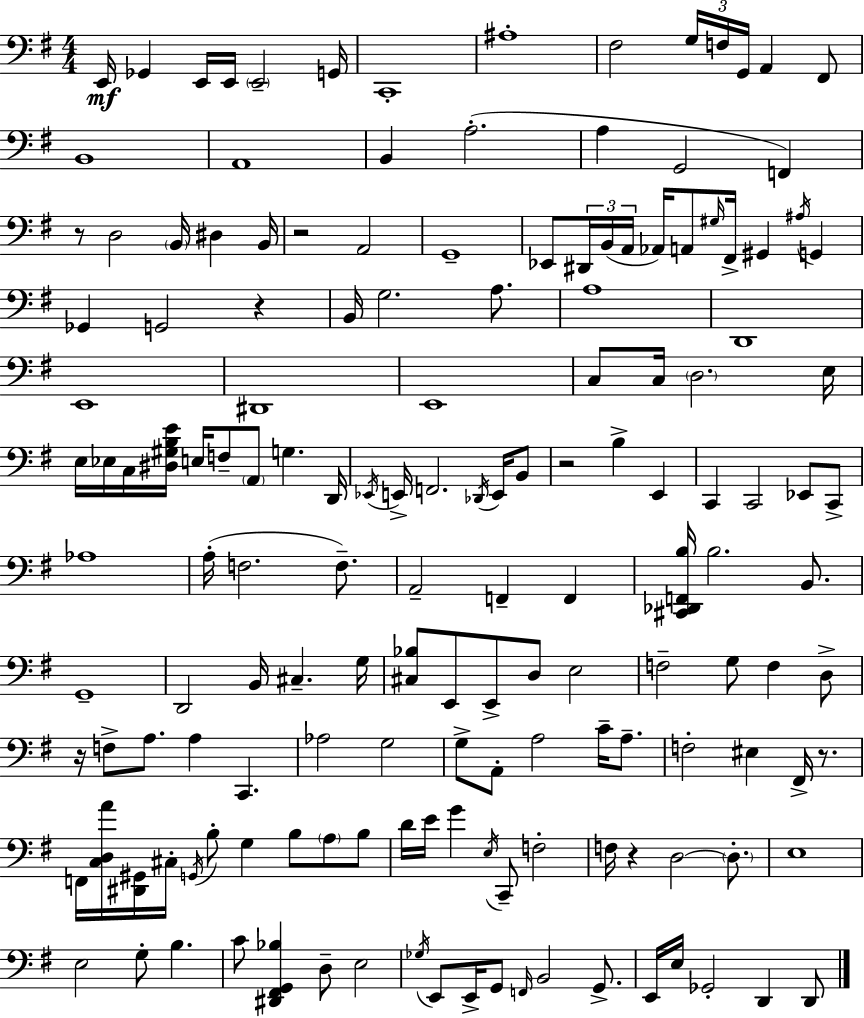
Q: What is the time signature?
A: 4/4